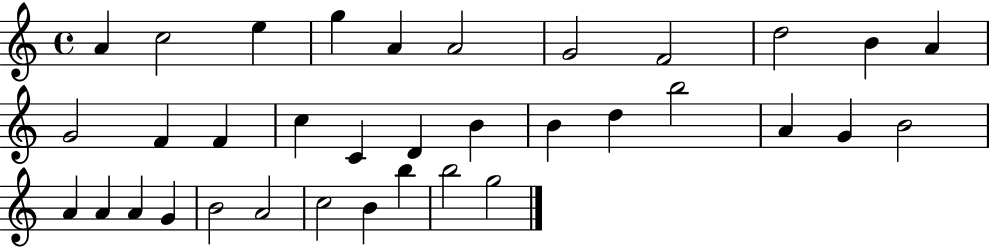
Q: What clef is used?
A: treble